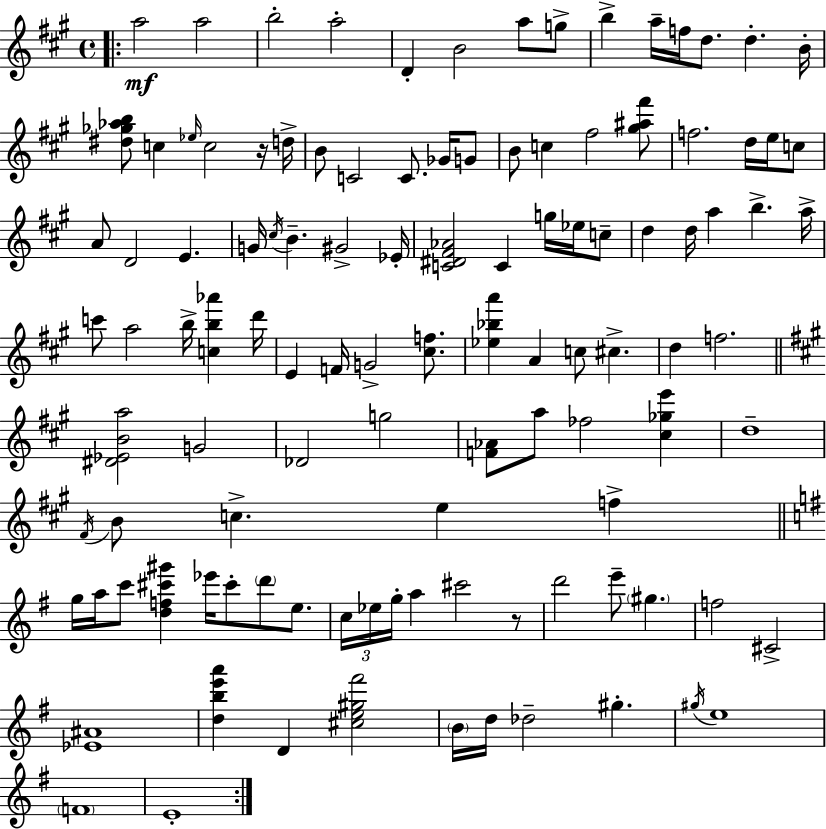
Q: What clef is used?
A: treble